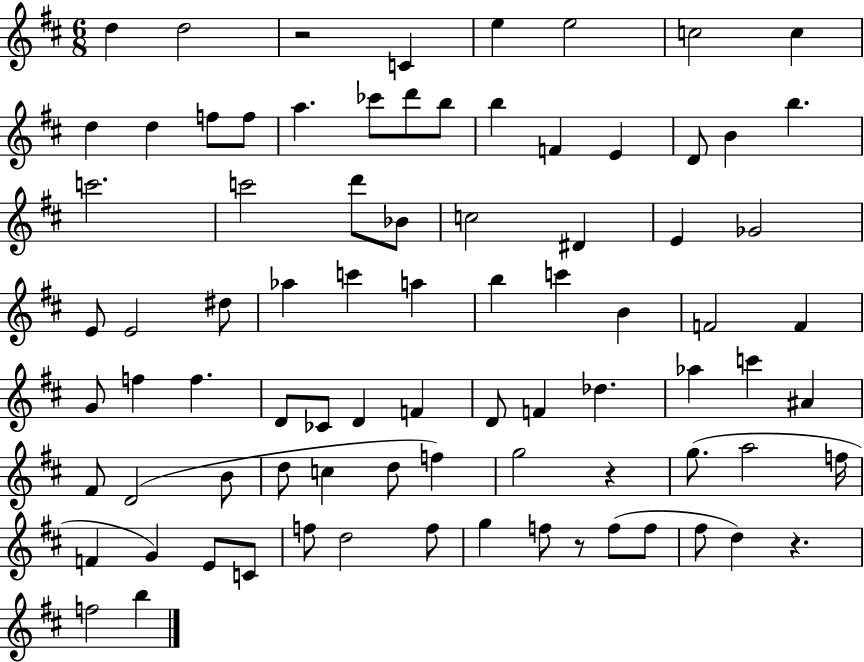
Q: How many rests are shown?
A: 4